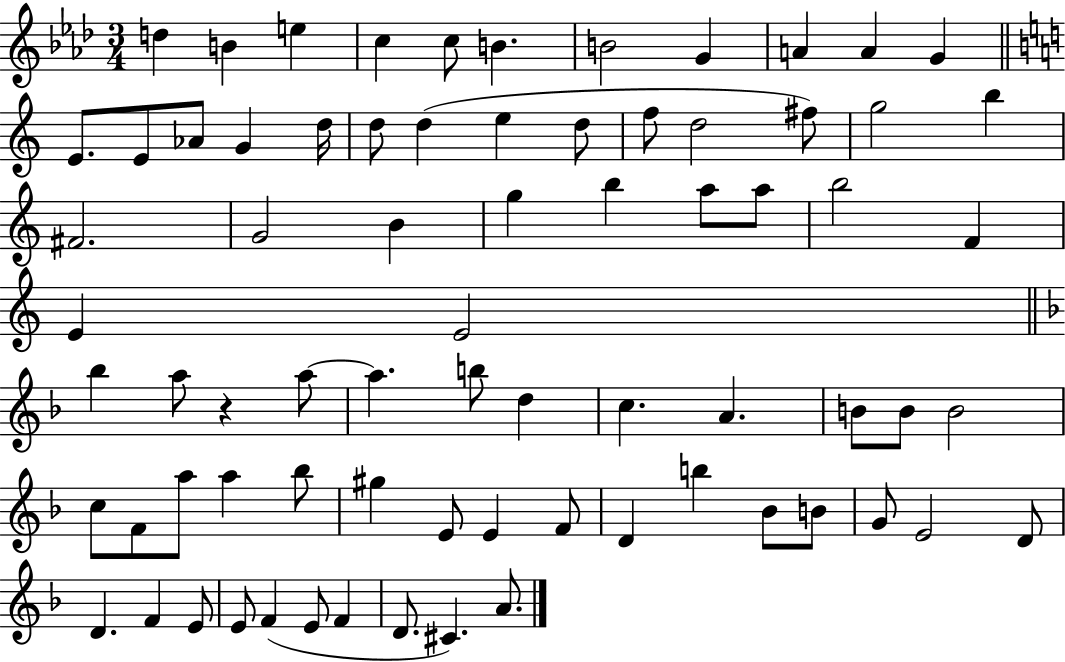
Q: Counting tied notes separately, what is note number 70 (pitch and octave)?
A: F4